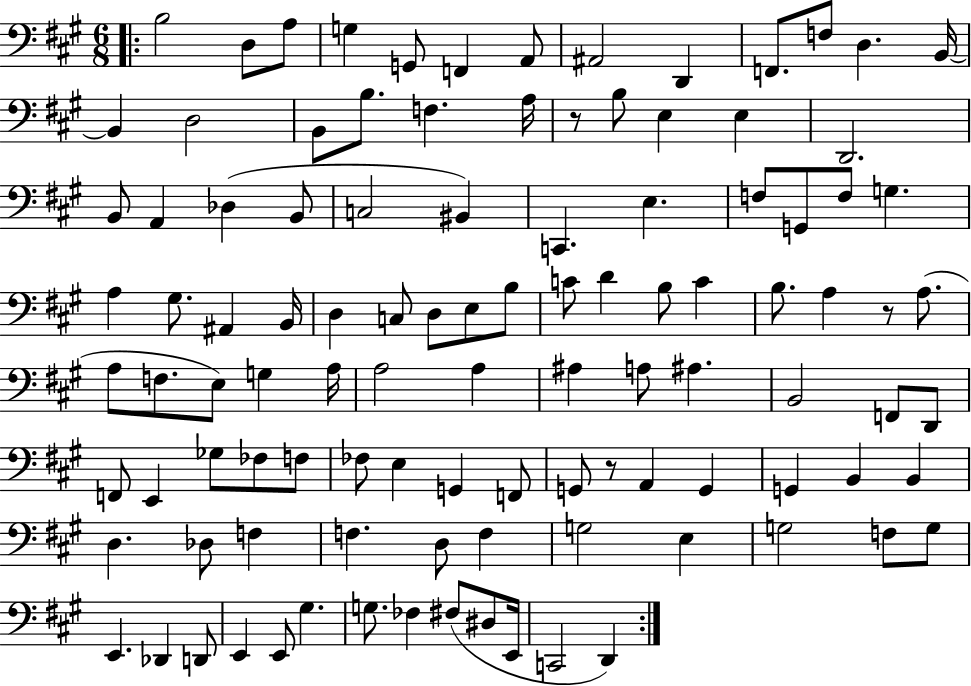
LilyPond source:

{
  \clef bass
  \numericTimeSignature
  \time 6/8
  \key a \major
  \repeat volta 2 { \bar ".|:" b2 d8 a8 | g4 g,8 f,4 a,8 | ais,2 d,4 | f,8. f8 d4. b,16~ | \break b,4 d2 | b,8 b8. f4. a16 | r8 b8 e4 e4 | d,2. | \break b,8 a,4 des4( b,8 | c2 bis,4) | c,4. e4. | f8 g,8 f8 g4. | \break a4 gis8. ais,4 b,16 | d4 c8 d8 e8 b8 | c'8 d'4 b8 c'4 | b8. a4 r8 a8.( | \break a8 f8. e8) g4 a16 | a2 a4 | ais4 a8 ais4. | b,2 f,8 d,8 | \break f,8 e,4 ges8 fes8 f8 | fes8 e4 g,4 f,8 | g,8 r8 a,4 g,4 | g,4 b,4 b,4 | \break d4. des8 f4 | f4. d8 f4 | g2 e4 | g2 f8 g8 | \break e,4. des,4 d,8 | e,4 e,8 gis4. | g8. fes4 fis8( dis8 e,16 | c,2 d,4) | \break }
}